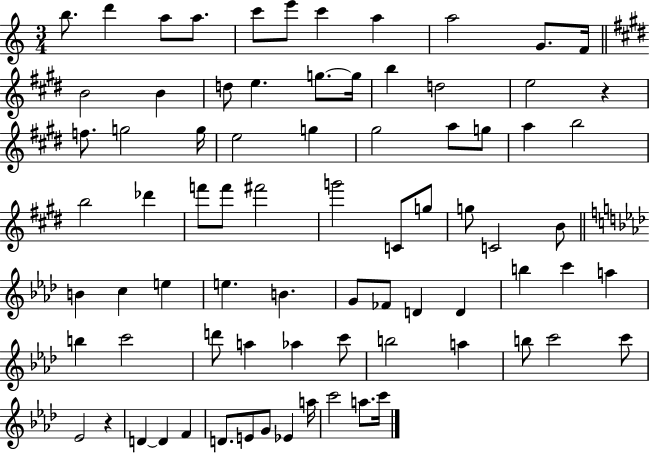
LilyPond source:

{
  \clef treble
  \numericTimeSignature
  \time 3/4
  \key c \major
  b''8. d'''4 a''8 a''8. | c'''8 e'''8 c'''4 a''4 | a''2 g'8. f'16 | \bar "||" \break \key e \major b'2 b'4 | d''8 e''4. g''8.~ g''16 | b''4 d''2 | e''2 r4 | \break f''8. g''2 g''16 | e''2 g''4 | gis''2 a''8 g''8 | a''4 b''2 | \break b''2 des'''4 | f'''8 f'''8 fis'''2 | g'''2 c'8 g''8 | g''8 c'2 b'8 | \break \bar "||" \break \key aes \major b'4 c''4 e''4 | e''4. b'4. | g'8 fes'8 d'4 d'4 | b''4 c'''4 a''4 | \break b''4 c'''2 | d'''8 a''4 aes''4 c'''8 | b''2 a''4 | b''8 c'''2 c'''8 | \break ees'2 r4 | d'4~ d'4 f'4 | d'8. e'8 g'8 ees'4 a''16 | c'''2 a''8. c'''16 | \break \bar "|."
}